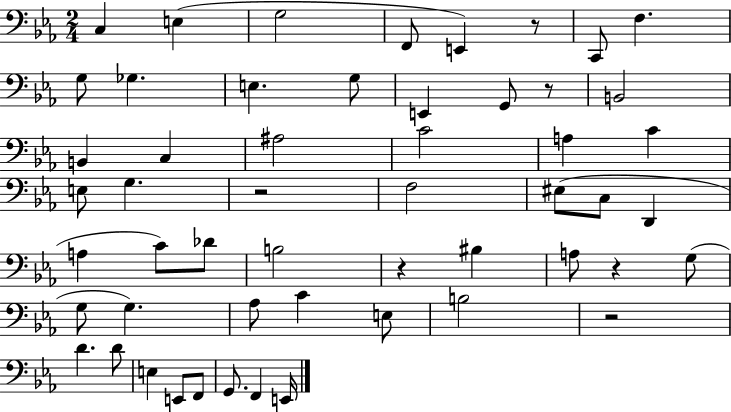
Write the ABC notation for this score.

X:1
T:
M:2/4
L:1/8
K:Eb clef=bass
C,2 (=E,2 | G,4 | F,, =E,,2) z | C,, F,3 |
G, _G,3 | =E,3 G, | =E,,2 G,, z | =B,,4 |
=B,,2 C,2 | ^A,4 | C4 | =A,2 C2 |
=E, G,3 | z4 | F,4 | (^E, C, D,,2 |
=A,2 C) _D | =B,4 | z2 ^B,2 | =A, z2 (G, |
G, G,3) | A, C2 =E, | =B,4 | z4 |
D3 D | =E,2 =E,, F,, | G,,3/2 F,,2 =E,,/2 |]